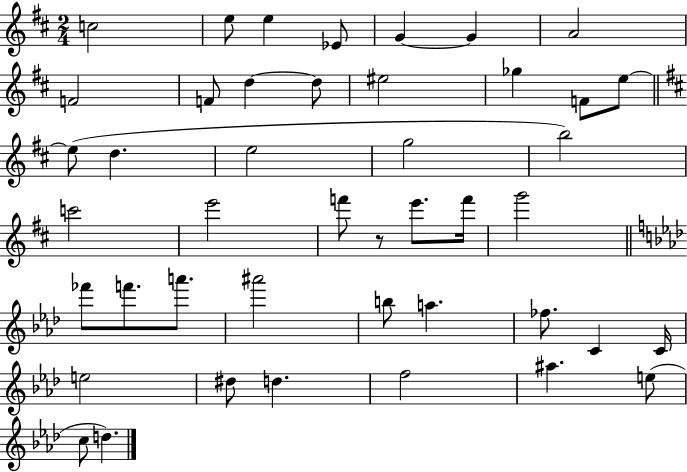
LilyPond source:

{
  \clef treble
  \numericTimeSignature
  \time 2/4
  \key d \major
  c''2 | e''8 e''4 ees'8 | g'4~ g'4 | a'2 | \break f'2 | f'8 d''4~ d''8 | eis''2 | ges''4 f'8 e''8~ | \break \bar "||" \break \key d \major e''8( d''4. | e''2 | g''2 | b''2) | \break c'''2 | e'''2 | f'''8 r8 e'''8. f'''16 | g'''2 | \break \bar "||" \break \key f \minor fes'''8 f'''8. a'''8. | ais'''2 | b''8 a''4. | fes''8. c'4 c'16 | \break e''2 | dis''8 d''4. | f''2 | ais''4. e''8( | \break c''8 d''4.) | \bar "|."
}